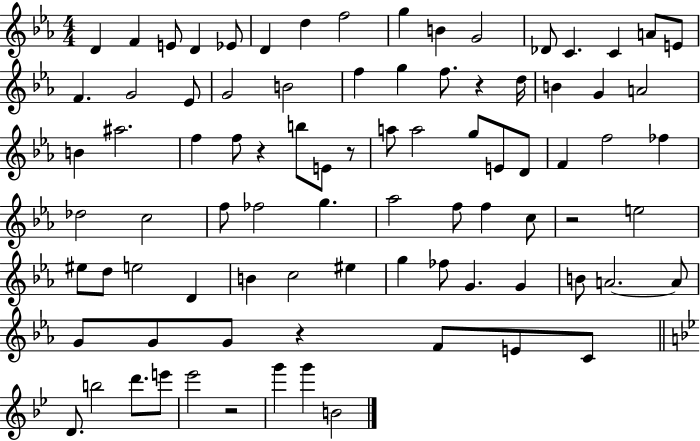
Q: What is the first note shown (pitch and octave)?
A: D4